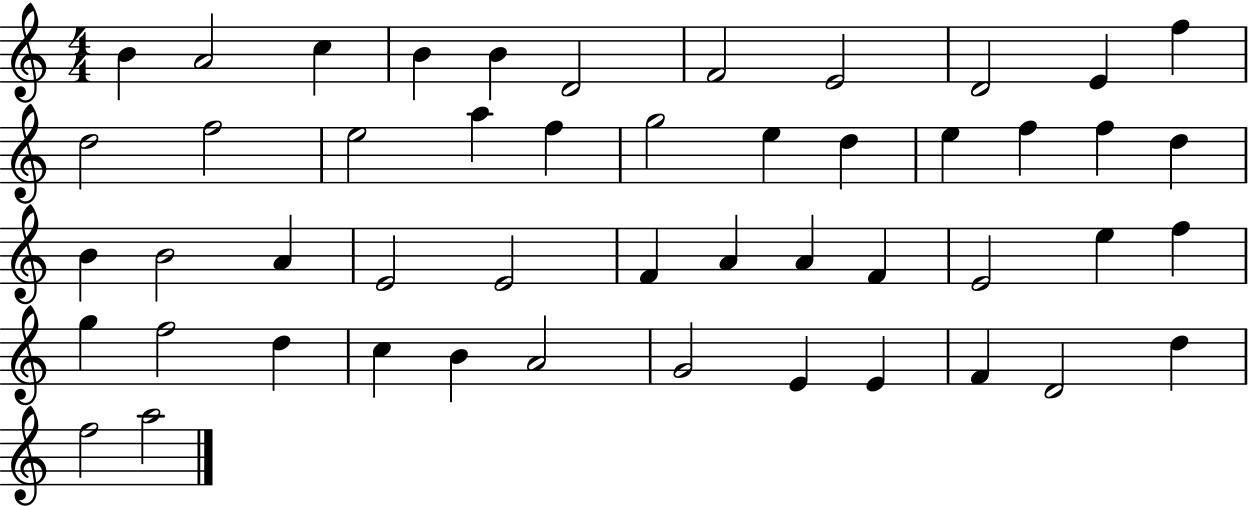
{
  \clef treble
  \numericTimeSignature
  \time 4/4
  \key c \major
  b'4 a'2 c''4 | b'4 b'4 d'2 | f'2 e'2 | d'2 e'4 f''4 | \break d''2 f''2 | e''2 a''4 f''4 | g''2 e''4 d''4 | e''4 f''4 f''4 d''4 | \break b'4 b'2 a'4 | e'2 e'2 | f'4 a'4 a'4 f'4 | e'2 e''4 f''4 | \break g''4 f''2 d''4 | c''4 b'4 a'2 | g'2 e'4 e'4 | f'4 d'2 d''4 | \break f''2 a''2 | \bar "|."
}